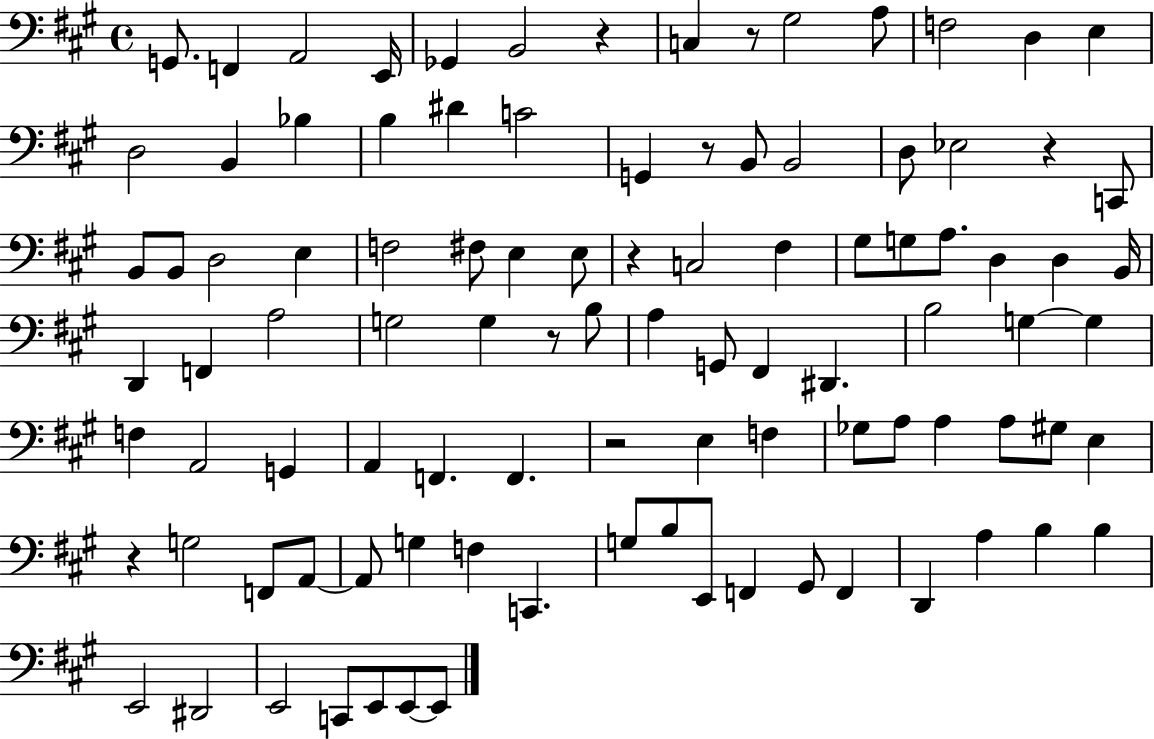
G2/e. F2/q A2/h E2/s Gb2/q B2/h R/q C3/q R/e G#3/h A3/e F3/h D3/q E3/q D3/h B2/q Bb3/q B3/q D#4/q C4/h G2/q R/e B2/e B2/h D3/e Eb3/h R/q C2/e B2/e B2/e D3/h E3/q F3/h F#3/e E3/q E3/e R/q C3/h F#3/q G#3/e G3/e A3/e. D3/q D3/q B2/s D2/q F2/q A3/h G3/h G3/q R/e B3/e A3/q G2/e F#2/q D#2/q. B3/h G3/q G3/q F3/q A2/h G2/q A2/q F2/q. F2/q. R/h E3/q F3/q Gb3/e A3/e A3/q A3/e G#3/e E3/q R/q G3/h F2/e A2/e A2/e G3/q F3/q C2/q. G3/e B3/e E2/e F2/q G#2/e F2/q D2/q A3/q B3/q B3/q E2/h D#2/h E2/h C2/e E2/e E2/e E2/e